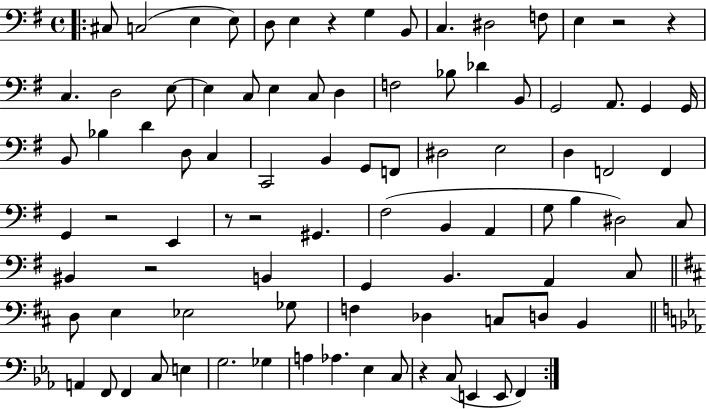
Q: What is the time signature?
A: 4/4